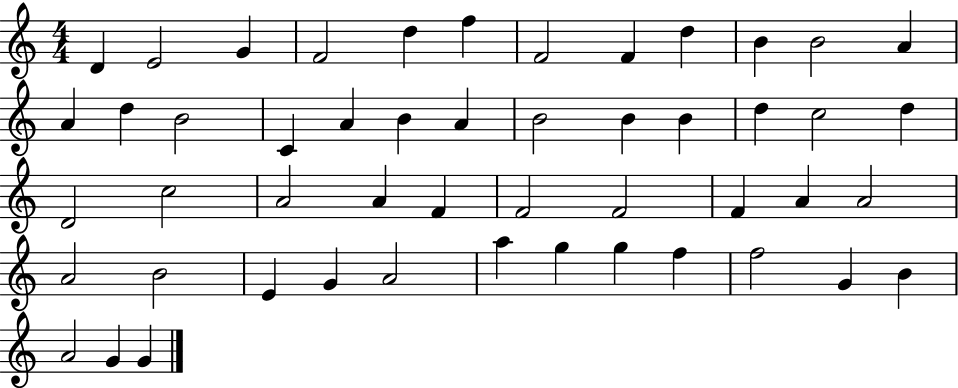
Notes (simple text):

D4/q E4/h G4/q F4/h D5/q F5/q F4/h F4/q D5/q B4/q B4/h A4/q A4/q D5/q B4/h C4/q A4/q B4/q A4/q B4/h B4/q B4/q D5/q C5/h D5/q D4/h C5/h A4/h A4/q F4/q F4/h F4/h F4/q A4/q A4/h A4/h B4/h E4/q G4/q A4/h A5/q G5/q G5/q F5/q F5/h G4/q B4/q A4/h G4/q G4/q